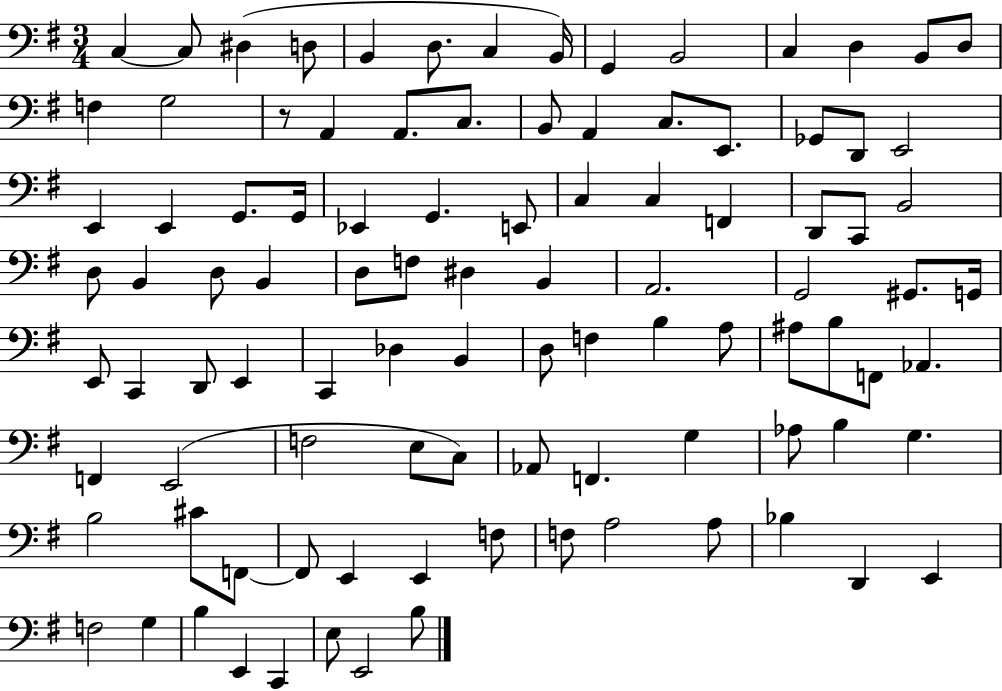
C3/q C3/e D#3/q D3/e B2/q D3/e. C3/q B2/s G2/q B2/h C3/q D3/q B2/e D3/e F3/q G3/h R/e A2/q A2/e. C3/e. B2/e A2/q C3/e. E2/e. Gb2/e D2/e E2/h E2/q E2/q G2/e. G2/s Eb2/q G2/q. E2/e C3/q C3/q F2/q D2/e C2/e B2/h D3/e B2/q D3/e B2/q D3/e F3/e D#3/q B2/q A2/h. G2/h G#2/e. G2/s E2/e C2/q D2/e E2/q C2/q Db3/q B2/q D3/e F3/q B3/q A3/e A#3/e B3/e F2/e Ab2/q. F2/q E2/h F3/h E3/e C3/e Ab2/e F2/q. G3/q Ab3/e B3/q G3/q. B3/h C#4/e F2/e F2/e E2/q E2/q F3/e F3/e A3/h A3/e Bb3/q D2/q E2/q F3/h G3/q B3/q E2/q C2/q E3/e E2/h B3/e